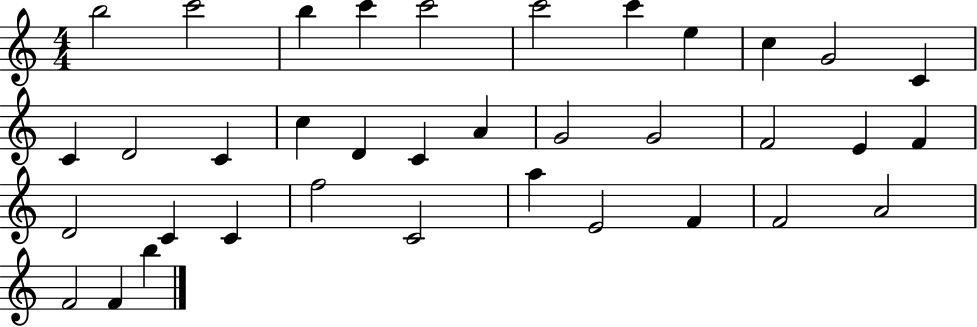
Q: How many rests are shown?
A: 0